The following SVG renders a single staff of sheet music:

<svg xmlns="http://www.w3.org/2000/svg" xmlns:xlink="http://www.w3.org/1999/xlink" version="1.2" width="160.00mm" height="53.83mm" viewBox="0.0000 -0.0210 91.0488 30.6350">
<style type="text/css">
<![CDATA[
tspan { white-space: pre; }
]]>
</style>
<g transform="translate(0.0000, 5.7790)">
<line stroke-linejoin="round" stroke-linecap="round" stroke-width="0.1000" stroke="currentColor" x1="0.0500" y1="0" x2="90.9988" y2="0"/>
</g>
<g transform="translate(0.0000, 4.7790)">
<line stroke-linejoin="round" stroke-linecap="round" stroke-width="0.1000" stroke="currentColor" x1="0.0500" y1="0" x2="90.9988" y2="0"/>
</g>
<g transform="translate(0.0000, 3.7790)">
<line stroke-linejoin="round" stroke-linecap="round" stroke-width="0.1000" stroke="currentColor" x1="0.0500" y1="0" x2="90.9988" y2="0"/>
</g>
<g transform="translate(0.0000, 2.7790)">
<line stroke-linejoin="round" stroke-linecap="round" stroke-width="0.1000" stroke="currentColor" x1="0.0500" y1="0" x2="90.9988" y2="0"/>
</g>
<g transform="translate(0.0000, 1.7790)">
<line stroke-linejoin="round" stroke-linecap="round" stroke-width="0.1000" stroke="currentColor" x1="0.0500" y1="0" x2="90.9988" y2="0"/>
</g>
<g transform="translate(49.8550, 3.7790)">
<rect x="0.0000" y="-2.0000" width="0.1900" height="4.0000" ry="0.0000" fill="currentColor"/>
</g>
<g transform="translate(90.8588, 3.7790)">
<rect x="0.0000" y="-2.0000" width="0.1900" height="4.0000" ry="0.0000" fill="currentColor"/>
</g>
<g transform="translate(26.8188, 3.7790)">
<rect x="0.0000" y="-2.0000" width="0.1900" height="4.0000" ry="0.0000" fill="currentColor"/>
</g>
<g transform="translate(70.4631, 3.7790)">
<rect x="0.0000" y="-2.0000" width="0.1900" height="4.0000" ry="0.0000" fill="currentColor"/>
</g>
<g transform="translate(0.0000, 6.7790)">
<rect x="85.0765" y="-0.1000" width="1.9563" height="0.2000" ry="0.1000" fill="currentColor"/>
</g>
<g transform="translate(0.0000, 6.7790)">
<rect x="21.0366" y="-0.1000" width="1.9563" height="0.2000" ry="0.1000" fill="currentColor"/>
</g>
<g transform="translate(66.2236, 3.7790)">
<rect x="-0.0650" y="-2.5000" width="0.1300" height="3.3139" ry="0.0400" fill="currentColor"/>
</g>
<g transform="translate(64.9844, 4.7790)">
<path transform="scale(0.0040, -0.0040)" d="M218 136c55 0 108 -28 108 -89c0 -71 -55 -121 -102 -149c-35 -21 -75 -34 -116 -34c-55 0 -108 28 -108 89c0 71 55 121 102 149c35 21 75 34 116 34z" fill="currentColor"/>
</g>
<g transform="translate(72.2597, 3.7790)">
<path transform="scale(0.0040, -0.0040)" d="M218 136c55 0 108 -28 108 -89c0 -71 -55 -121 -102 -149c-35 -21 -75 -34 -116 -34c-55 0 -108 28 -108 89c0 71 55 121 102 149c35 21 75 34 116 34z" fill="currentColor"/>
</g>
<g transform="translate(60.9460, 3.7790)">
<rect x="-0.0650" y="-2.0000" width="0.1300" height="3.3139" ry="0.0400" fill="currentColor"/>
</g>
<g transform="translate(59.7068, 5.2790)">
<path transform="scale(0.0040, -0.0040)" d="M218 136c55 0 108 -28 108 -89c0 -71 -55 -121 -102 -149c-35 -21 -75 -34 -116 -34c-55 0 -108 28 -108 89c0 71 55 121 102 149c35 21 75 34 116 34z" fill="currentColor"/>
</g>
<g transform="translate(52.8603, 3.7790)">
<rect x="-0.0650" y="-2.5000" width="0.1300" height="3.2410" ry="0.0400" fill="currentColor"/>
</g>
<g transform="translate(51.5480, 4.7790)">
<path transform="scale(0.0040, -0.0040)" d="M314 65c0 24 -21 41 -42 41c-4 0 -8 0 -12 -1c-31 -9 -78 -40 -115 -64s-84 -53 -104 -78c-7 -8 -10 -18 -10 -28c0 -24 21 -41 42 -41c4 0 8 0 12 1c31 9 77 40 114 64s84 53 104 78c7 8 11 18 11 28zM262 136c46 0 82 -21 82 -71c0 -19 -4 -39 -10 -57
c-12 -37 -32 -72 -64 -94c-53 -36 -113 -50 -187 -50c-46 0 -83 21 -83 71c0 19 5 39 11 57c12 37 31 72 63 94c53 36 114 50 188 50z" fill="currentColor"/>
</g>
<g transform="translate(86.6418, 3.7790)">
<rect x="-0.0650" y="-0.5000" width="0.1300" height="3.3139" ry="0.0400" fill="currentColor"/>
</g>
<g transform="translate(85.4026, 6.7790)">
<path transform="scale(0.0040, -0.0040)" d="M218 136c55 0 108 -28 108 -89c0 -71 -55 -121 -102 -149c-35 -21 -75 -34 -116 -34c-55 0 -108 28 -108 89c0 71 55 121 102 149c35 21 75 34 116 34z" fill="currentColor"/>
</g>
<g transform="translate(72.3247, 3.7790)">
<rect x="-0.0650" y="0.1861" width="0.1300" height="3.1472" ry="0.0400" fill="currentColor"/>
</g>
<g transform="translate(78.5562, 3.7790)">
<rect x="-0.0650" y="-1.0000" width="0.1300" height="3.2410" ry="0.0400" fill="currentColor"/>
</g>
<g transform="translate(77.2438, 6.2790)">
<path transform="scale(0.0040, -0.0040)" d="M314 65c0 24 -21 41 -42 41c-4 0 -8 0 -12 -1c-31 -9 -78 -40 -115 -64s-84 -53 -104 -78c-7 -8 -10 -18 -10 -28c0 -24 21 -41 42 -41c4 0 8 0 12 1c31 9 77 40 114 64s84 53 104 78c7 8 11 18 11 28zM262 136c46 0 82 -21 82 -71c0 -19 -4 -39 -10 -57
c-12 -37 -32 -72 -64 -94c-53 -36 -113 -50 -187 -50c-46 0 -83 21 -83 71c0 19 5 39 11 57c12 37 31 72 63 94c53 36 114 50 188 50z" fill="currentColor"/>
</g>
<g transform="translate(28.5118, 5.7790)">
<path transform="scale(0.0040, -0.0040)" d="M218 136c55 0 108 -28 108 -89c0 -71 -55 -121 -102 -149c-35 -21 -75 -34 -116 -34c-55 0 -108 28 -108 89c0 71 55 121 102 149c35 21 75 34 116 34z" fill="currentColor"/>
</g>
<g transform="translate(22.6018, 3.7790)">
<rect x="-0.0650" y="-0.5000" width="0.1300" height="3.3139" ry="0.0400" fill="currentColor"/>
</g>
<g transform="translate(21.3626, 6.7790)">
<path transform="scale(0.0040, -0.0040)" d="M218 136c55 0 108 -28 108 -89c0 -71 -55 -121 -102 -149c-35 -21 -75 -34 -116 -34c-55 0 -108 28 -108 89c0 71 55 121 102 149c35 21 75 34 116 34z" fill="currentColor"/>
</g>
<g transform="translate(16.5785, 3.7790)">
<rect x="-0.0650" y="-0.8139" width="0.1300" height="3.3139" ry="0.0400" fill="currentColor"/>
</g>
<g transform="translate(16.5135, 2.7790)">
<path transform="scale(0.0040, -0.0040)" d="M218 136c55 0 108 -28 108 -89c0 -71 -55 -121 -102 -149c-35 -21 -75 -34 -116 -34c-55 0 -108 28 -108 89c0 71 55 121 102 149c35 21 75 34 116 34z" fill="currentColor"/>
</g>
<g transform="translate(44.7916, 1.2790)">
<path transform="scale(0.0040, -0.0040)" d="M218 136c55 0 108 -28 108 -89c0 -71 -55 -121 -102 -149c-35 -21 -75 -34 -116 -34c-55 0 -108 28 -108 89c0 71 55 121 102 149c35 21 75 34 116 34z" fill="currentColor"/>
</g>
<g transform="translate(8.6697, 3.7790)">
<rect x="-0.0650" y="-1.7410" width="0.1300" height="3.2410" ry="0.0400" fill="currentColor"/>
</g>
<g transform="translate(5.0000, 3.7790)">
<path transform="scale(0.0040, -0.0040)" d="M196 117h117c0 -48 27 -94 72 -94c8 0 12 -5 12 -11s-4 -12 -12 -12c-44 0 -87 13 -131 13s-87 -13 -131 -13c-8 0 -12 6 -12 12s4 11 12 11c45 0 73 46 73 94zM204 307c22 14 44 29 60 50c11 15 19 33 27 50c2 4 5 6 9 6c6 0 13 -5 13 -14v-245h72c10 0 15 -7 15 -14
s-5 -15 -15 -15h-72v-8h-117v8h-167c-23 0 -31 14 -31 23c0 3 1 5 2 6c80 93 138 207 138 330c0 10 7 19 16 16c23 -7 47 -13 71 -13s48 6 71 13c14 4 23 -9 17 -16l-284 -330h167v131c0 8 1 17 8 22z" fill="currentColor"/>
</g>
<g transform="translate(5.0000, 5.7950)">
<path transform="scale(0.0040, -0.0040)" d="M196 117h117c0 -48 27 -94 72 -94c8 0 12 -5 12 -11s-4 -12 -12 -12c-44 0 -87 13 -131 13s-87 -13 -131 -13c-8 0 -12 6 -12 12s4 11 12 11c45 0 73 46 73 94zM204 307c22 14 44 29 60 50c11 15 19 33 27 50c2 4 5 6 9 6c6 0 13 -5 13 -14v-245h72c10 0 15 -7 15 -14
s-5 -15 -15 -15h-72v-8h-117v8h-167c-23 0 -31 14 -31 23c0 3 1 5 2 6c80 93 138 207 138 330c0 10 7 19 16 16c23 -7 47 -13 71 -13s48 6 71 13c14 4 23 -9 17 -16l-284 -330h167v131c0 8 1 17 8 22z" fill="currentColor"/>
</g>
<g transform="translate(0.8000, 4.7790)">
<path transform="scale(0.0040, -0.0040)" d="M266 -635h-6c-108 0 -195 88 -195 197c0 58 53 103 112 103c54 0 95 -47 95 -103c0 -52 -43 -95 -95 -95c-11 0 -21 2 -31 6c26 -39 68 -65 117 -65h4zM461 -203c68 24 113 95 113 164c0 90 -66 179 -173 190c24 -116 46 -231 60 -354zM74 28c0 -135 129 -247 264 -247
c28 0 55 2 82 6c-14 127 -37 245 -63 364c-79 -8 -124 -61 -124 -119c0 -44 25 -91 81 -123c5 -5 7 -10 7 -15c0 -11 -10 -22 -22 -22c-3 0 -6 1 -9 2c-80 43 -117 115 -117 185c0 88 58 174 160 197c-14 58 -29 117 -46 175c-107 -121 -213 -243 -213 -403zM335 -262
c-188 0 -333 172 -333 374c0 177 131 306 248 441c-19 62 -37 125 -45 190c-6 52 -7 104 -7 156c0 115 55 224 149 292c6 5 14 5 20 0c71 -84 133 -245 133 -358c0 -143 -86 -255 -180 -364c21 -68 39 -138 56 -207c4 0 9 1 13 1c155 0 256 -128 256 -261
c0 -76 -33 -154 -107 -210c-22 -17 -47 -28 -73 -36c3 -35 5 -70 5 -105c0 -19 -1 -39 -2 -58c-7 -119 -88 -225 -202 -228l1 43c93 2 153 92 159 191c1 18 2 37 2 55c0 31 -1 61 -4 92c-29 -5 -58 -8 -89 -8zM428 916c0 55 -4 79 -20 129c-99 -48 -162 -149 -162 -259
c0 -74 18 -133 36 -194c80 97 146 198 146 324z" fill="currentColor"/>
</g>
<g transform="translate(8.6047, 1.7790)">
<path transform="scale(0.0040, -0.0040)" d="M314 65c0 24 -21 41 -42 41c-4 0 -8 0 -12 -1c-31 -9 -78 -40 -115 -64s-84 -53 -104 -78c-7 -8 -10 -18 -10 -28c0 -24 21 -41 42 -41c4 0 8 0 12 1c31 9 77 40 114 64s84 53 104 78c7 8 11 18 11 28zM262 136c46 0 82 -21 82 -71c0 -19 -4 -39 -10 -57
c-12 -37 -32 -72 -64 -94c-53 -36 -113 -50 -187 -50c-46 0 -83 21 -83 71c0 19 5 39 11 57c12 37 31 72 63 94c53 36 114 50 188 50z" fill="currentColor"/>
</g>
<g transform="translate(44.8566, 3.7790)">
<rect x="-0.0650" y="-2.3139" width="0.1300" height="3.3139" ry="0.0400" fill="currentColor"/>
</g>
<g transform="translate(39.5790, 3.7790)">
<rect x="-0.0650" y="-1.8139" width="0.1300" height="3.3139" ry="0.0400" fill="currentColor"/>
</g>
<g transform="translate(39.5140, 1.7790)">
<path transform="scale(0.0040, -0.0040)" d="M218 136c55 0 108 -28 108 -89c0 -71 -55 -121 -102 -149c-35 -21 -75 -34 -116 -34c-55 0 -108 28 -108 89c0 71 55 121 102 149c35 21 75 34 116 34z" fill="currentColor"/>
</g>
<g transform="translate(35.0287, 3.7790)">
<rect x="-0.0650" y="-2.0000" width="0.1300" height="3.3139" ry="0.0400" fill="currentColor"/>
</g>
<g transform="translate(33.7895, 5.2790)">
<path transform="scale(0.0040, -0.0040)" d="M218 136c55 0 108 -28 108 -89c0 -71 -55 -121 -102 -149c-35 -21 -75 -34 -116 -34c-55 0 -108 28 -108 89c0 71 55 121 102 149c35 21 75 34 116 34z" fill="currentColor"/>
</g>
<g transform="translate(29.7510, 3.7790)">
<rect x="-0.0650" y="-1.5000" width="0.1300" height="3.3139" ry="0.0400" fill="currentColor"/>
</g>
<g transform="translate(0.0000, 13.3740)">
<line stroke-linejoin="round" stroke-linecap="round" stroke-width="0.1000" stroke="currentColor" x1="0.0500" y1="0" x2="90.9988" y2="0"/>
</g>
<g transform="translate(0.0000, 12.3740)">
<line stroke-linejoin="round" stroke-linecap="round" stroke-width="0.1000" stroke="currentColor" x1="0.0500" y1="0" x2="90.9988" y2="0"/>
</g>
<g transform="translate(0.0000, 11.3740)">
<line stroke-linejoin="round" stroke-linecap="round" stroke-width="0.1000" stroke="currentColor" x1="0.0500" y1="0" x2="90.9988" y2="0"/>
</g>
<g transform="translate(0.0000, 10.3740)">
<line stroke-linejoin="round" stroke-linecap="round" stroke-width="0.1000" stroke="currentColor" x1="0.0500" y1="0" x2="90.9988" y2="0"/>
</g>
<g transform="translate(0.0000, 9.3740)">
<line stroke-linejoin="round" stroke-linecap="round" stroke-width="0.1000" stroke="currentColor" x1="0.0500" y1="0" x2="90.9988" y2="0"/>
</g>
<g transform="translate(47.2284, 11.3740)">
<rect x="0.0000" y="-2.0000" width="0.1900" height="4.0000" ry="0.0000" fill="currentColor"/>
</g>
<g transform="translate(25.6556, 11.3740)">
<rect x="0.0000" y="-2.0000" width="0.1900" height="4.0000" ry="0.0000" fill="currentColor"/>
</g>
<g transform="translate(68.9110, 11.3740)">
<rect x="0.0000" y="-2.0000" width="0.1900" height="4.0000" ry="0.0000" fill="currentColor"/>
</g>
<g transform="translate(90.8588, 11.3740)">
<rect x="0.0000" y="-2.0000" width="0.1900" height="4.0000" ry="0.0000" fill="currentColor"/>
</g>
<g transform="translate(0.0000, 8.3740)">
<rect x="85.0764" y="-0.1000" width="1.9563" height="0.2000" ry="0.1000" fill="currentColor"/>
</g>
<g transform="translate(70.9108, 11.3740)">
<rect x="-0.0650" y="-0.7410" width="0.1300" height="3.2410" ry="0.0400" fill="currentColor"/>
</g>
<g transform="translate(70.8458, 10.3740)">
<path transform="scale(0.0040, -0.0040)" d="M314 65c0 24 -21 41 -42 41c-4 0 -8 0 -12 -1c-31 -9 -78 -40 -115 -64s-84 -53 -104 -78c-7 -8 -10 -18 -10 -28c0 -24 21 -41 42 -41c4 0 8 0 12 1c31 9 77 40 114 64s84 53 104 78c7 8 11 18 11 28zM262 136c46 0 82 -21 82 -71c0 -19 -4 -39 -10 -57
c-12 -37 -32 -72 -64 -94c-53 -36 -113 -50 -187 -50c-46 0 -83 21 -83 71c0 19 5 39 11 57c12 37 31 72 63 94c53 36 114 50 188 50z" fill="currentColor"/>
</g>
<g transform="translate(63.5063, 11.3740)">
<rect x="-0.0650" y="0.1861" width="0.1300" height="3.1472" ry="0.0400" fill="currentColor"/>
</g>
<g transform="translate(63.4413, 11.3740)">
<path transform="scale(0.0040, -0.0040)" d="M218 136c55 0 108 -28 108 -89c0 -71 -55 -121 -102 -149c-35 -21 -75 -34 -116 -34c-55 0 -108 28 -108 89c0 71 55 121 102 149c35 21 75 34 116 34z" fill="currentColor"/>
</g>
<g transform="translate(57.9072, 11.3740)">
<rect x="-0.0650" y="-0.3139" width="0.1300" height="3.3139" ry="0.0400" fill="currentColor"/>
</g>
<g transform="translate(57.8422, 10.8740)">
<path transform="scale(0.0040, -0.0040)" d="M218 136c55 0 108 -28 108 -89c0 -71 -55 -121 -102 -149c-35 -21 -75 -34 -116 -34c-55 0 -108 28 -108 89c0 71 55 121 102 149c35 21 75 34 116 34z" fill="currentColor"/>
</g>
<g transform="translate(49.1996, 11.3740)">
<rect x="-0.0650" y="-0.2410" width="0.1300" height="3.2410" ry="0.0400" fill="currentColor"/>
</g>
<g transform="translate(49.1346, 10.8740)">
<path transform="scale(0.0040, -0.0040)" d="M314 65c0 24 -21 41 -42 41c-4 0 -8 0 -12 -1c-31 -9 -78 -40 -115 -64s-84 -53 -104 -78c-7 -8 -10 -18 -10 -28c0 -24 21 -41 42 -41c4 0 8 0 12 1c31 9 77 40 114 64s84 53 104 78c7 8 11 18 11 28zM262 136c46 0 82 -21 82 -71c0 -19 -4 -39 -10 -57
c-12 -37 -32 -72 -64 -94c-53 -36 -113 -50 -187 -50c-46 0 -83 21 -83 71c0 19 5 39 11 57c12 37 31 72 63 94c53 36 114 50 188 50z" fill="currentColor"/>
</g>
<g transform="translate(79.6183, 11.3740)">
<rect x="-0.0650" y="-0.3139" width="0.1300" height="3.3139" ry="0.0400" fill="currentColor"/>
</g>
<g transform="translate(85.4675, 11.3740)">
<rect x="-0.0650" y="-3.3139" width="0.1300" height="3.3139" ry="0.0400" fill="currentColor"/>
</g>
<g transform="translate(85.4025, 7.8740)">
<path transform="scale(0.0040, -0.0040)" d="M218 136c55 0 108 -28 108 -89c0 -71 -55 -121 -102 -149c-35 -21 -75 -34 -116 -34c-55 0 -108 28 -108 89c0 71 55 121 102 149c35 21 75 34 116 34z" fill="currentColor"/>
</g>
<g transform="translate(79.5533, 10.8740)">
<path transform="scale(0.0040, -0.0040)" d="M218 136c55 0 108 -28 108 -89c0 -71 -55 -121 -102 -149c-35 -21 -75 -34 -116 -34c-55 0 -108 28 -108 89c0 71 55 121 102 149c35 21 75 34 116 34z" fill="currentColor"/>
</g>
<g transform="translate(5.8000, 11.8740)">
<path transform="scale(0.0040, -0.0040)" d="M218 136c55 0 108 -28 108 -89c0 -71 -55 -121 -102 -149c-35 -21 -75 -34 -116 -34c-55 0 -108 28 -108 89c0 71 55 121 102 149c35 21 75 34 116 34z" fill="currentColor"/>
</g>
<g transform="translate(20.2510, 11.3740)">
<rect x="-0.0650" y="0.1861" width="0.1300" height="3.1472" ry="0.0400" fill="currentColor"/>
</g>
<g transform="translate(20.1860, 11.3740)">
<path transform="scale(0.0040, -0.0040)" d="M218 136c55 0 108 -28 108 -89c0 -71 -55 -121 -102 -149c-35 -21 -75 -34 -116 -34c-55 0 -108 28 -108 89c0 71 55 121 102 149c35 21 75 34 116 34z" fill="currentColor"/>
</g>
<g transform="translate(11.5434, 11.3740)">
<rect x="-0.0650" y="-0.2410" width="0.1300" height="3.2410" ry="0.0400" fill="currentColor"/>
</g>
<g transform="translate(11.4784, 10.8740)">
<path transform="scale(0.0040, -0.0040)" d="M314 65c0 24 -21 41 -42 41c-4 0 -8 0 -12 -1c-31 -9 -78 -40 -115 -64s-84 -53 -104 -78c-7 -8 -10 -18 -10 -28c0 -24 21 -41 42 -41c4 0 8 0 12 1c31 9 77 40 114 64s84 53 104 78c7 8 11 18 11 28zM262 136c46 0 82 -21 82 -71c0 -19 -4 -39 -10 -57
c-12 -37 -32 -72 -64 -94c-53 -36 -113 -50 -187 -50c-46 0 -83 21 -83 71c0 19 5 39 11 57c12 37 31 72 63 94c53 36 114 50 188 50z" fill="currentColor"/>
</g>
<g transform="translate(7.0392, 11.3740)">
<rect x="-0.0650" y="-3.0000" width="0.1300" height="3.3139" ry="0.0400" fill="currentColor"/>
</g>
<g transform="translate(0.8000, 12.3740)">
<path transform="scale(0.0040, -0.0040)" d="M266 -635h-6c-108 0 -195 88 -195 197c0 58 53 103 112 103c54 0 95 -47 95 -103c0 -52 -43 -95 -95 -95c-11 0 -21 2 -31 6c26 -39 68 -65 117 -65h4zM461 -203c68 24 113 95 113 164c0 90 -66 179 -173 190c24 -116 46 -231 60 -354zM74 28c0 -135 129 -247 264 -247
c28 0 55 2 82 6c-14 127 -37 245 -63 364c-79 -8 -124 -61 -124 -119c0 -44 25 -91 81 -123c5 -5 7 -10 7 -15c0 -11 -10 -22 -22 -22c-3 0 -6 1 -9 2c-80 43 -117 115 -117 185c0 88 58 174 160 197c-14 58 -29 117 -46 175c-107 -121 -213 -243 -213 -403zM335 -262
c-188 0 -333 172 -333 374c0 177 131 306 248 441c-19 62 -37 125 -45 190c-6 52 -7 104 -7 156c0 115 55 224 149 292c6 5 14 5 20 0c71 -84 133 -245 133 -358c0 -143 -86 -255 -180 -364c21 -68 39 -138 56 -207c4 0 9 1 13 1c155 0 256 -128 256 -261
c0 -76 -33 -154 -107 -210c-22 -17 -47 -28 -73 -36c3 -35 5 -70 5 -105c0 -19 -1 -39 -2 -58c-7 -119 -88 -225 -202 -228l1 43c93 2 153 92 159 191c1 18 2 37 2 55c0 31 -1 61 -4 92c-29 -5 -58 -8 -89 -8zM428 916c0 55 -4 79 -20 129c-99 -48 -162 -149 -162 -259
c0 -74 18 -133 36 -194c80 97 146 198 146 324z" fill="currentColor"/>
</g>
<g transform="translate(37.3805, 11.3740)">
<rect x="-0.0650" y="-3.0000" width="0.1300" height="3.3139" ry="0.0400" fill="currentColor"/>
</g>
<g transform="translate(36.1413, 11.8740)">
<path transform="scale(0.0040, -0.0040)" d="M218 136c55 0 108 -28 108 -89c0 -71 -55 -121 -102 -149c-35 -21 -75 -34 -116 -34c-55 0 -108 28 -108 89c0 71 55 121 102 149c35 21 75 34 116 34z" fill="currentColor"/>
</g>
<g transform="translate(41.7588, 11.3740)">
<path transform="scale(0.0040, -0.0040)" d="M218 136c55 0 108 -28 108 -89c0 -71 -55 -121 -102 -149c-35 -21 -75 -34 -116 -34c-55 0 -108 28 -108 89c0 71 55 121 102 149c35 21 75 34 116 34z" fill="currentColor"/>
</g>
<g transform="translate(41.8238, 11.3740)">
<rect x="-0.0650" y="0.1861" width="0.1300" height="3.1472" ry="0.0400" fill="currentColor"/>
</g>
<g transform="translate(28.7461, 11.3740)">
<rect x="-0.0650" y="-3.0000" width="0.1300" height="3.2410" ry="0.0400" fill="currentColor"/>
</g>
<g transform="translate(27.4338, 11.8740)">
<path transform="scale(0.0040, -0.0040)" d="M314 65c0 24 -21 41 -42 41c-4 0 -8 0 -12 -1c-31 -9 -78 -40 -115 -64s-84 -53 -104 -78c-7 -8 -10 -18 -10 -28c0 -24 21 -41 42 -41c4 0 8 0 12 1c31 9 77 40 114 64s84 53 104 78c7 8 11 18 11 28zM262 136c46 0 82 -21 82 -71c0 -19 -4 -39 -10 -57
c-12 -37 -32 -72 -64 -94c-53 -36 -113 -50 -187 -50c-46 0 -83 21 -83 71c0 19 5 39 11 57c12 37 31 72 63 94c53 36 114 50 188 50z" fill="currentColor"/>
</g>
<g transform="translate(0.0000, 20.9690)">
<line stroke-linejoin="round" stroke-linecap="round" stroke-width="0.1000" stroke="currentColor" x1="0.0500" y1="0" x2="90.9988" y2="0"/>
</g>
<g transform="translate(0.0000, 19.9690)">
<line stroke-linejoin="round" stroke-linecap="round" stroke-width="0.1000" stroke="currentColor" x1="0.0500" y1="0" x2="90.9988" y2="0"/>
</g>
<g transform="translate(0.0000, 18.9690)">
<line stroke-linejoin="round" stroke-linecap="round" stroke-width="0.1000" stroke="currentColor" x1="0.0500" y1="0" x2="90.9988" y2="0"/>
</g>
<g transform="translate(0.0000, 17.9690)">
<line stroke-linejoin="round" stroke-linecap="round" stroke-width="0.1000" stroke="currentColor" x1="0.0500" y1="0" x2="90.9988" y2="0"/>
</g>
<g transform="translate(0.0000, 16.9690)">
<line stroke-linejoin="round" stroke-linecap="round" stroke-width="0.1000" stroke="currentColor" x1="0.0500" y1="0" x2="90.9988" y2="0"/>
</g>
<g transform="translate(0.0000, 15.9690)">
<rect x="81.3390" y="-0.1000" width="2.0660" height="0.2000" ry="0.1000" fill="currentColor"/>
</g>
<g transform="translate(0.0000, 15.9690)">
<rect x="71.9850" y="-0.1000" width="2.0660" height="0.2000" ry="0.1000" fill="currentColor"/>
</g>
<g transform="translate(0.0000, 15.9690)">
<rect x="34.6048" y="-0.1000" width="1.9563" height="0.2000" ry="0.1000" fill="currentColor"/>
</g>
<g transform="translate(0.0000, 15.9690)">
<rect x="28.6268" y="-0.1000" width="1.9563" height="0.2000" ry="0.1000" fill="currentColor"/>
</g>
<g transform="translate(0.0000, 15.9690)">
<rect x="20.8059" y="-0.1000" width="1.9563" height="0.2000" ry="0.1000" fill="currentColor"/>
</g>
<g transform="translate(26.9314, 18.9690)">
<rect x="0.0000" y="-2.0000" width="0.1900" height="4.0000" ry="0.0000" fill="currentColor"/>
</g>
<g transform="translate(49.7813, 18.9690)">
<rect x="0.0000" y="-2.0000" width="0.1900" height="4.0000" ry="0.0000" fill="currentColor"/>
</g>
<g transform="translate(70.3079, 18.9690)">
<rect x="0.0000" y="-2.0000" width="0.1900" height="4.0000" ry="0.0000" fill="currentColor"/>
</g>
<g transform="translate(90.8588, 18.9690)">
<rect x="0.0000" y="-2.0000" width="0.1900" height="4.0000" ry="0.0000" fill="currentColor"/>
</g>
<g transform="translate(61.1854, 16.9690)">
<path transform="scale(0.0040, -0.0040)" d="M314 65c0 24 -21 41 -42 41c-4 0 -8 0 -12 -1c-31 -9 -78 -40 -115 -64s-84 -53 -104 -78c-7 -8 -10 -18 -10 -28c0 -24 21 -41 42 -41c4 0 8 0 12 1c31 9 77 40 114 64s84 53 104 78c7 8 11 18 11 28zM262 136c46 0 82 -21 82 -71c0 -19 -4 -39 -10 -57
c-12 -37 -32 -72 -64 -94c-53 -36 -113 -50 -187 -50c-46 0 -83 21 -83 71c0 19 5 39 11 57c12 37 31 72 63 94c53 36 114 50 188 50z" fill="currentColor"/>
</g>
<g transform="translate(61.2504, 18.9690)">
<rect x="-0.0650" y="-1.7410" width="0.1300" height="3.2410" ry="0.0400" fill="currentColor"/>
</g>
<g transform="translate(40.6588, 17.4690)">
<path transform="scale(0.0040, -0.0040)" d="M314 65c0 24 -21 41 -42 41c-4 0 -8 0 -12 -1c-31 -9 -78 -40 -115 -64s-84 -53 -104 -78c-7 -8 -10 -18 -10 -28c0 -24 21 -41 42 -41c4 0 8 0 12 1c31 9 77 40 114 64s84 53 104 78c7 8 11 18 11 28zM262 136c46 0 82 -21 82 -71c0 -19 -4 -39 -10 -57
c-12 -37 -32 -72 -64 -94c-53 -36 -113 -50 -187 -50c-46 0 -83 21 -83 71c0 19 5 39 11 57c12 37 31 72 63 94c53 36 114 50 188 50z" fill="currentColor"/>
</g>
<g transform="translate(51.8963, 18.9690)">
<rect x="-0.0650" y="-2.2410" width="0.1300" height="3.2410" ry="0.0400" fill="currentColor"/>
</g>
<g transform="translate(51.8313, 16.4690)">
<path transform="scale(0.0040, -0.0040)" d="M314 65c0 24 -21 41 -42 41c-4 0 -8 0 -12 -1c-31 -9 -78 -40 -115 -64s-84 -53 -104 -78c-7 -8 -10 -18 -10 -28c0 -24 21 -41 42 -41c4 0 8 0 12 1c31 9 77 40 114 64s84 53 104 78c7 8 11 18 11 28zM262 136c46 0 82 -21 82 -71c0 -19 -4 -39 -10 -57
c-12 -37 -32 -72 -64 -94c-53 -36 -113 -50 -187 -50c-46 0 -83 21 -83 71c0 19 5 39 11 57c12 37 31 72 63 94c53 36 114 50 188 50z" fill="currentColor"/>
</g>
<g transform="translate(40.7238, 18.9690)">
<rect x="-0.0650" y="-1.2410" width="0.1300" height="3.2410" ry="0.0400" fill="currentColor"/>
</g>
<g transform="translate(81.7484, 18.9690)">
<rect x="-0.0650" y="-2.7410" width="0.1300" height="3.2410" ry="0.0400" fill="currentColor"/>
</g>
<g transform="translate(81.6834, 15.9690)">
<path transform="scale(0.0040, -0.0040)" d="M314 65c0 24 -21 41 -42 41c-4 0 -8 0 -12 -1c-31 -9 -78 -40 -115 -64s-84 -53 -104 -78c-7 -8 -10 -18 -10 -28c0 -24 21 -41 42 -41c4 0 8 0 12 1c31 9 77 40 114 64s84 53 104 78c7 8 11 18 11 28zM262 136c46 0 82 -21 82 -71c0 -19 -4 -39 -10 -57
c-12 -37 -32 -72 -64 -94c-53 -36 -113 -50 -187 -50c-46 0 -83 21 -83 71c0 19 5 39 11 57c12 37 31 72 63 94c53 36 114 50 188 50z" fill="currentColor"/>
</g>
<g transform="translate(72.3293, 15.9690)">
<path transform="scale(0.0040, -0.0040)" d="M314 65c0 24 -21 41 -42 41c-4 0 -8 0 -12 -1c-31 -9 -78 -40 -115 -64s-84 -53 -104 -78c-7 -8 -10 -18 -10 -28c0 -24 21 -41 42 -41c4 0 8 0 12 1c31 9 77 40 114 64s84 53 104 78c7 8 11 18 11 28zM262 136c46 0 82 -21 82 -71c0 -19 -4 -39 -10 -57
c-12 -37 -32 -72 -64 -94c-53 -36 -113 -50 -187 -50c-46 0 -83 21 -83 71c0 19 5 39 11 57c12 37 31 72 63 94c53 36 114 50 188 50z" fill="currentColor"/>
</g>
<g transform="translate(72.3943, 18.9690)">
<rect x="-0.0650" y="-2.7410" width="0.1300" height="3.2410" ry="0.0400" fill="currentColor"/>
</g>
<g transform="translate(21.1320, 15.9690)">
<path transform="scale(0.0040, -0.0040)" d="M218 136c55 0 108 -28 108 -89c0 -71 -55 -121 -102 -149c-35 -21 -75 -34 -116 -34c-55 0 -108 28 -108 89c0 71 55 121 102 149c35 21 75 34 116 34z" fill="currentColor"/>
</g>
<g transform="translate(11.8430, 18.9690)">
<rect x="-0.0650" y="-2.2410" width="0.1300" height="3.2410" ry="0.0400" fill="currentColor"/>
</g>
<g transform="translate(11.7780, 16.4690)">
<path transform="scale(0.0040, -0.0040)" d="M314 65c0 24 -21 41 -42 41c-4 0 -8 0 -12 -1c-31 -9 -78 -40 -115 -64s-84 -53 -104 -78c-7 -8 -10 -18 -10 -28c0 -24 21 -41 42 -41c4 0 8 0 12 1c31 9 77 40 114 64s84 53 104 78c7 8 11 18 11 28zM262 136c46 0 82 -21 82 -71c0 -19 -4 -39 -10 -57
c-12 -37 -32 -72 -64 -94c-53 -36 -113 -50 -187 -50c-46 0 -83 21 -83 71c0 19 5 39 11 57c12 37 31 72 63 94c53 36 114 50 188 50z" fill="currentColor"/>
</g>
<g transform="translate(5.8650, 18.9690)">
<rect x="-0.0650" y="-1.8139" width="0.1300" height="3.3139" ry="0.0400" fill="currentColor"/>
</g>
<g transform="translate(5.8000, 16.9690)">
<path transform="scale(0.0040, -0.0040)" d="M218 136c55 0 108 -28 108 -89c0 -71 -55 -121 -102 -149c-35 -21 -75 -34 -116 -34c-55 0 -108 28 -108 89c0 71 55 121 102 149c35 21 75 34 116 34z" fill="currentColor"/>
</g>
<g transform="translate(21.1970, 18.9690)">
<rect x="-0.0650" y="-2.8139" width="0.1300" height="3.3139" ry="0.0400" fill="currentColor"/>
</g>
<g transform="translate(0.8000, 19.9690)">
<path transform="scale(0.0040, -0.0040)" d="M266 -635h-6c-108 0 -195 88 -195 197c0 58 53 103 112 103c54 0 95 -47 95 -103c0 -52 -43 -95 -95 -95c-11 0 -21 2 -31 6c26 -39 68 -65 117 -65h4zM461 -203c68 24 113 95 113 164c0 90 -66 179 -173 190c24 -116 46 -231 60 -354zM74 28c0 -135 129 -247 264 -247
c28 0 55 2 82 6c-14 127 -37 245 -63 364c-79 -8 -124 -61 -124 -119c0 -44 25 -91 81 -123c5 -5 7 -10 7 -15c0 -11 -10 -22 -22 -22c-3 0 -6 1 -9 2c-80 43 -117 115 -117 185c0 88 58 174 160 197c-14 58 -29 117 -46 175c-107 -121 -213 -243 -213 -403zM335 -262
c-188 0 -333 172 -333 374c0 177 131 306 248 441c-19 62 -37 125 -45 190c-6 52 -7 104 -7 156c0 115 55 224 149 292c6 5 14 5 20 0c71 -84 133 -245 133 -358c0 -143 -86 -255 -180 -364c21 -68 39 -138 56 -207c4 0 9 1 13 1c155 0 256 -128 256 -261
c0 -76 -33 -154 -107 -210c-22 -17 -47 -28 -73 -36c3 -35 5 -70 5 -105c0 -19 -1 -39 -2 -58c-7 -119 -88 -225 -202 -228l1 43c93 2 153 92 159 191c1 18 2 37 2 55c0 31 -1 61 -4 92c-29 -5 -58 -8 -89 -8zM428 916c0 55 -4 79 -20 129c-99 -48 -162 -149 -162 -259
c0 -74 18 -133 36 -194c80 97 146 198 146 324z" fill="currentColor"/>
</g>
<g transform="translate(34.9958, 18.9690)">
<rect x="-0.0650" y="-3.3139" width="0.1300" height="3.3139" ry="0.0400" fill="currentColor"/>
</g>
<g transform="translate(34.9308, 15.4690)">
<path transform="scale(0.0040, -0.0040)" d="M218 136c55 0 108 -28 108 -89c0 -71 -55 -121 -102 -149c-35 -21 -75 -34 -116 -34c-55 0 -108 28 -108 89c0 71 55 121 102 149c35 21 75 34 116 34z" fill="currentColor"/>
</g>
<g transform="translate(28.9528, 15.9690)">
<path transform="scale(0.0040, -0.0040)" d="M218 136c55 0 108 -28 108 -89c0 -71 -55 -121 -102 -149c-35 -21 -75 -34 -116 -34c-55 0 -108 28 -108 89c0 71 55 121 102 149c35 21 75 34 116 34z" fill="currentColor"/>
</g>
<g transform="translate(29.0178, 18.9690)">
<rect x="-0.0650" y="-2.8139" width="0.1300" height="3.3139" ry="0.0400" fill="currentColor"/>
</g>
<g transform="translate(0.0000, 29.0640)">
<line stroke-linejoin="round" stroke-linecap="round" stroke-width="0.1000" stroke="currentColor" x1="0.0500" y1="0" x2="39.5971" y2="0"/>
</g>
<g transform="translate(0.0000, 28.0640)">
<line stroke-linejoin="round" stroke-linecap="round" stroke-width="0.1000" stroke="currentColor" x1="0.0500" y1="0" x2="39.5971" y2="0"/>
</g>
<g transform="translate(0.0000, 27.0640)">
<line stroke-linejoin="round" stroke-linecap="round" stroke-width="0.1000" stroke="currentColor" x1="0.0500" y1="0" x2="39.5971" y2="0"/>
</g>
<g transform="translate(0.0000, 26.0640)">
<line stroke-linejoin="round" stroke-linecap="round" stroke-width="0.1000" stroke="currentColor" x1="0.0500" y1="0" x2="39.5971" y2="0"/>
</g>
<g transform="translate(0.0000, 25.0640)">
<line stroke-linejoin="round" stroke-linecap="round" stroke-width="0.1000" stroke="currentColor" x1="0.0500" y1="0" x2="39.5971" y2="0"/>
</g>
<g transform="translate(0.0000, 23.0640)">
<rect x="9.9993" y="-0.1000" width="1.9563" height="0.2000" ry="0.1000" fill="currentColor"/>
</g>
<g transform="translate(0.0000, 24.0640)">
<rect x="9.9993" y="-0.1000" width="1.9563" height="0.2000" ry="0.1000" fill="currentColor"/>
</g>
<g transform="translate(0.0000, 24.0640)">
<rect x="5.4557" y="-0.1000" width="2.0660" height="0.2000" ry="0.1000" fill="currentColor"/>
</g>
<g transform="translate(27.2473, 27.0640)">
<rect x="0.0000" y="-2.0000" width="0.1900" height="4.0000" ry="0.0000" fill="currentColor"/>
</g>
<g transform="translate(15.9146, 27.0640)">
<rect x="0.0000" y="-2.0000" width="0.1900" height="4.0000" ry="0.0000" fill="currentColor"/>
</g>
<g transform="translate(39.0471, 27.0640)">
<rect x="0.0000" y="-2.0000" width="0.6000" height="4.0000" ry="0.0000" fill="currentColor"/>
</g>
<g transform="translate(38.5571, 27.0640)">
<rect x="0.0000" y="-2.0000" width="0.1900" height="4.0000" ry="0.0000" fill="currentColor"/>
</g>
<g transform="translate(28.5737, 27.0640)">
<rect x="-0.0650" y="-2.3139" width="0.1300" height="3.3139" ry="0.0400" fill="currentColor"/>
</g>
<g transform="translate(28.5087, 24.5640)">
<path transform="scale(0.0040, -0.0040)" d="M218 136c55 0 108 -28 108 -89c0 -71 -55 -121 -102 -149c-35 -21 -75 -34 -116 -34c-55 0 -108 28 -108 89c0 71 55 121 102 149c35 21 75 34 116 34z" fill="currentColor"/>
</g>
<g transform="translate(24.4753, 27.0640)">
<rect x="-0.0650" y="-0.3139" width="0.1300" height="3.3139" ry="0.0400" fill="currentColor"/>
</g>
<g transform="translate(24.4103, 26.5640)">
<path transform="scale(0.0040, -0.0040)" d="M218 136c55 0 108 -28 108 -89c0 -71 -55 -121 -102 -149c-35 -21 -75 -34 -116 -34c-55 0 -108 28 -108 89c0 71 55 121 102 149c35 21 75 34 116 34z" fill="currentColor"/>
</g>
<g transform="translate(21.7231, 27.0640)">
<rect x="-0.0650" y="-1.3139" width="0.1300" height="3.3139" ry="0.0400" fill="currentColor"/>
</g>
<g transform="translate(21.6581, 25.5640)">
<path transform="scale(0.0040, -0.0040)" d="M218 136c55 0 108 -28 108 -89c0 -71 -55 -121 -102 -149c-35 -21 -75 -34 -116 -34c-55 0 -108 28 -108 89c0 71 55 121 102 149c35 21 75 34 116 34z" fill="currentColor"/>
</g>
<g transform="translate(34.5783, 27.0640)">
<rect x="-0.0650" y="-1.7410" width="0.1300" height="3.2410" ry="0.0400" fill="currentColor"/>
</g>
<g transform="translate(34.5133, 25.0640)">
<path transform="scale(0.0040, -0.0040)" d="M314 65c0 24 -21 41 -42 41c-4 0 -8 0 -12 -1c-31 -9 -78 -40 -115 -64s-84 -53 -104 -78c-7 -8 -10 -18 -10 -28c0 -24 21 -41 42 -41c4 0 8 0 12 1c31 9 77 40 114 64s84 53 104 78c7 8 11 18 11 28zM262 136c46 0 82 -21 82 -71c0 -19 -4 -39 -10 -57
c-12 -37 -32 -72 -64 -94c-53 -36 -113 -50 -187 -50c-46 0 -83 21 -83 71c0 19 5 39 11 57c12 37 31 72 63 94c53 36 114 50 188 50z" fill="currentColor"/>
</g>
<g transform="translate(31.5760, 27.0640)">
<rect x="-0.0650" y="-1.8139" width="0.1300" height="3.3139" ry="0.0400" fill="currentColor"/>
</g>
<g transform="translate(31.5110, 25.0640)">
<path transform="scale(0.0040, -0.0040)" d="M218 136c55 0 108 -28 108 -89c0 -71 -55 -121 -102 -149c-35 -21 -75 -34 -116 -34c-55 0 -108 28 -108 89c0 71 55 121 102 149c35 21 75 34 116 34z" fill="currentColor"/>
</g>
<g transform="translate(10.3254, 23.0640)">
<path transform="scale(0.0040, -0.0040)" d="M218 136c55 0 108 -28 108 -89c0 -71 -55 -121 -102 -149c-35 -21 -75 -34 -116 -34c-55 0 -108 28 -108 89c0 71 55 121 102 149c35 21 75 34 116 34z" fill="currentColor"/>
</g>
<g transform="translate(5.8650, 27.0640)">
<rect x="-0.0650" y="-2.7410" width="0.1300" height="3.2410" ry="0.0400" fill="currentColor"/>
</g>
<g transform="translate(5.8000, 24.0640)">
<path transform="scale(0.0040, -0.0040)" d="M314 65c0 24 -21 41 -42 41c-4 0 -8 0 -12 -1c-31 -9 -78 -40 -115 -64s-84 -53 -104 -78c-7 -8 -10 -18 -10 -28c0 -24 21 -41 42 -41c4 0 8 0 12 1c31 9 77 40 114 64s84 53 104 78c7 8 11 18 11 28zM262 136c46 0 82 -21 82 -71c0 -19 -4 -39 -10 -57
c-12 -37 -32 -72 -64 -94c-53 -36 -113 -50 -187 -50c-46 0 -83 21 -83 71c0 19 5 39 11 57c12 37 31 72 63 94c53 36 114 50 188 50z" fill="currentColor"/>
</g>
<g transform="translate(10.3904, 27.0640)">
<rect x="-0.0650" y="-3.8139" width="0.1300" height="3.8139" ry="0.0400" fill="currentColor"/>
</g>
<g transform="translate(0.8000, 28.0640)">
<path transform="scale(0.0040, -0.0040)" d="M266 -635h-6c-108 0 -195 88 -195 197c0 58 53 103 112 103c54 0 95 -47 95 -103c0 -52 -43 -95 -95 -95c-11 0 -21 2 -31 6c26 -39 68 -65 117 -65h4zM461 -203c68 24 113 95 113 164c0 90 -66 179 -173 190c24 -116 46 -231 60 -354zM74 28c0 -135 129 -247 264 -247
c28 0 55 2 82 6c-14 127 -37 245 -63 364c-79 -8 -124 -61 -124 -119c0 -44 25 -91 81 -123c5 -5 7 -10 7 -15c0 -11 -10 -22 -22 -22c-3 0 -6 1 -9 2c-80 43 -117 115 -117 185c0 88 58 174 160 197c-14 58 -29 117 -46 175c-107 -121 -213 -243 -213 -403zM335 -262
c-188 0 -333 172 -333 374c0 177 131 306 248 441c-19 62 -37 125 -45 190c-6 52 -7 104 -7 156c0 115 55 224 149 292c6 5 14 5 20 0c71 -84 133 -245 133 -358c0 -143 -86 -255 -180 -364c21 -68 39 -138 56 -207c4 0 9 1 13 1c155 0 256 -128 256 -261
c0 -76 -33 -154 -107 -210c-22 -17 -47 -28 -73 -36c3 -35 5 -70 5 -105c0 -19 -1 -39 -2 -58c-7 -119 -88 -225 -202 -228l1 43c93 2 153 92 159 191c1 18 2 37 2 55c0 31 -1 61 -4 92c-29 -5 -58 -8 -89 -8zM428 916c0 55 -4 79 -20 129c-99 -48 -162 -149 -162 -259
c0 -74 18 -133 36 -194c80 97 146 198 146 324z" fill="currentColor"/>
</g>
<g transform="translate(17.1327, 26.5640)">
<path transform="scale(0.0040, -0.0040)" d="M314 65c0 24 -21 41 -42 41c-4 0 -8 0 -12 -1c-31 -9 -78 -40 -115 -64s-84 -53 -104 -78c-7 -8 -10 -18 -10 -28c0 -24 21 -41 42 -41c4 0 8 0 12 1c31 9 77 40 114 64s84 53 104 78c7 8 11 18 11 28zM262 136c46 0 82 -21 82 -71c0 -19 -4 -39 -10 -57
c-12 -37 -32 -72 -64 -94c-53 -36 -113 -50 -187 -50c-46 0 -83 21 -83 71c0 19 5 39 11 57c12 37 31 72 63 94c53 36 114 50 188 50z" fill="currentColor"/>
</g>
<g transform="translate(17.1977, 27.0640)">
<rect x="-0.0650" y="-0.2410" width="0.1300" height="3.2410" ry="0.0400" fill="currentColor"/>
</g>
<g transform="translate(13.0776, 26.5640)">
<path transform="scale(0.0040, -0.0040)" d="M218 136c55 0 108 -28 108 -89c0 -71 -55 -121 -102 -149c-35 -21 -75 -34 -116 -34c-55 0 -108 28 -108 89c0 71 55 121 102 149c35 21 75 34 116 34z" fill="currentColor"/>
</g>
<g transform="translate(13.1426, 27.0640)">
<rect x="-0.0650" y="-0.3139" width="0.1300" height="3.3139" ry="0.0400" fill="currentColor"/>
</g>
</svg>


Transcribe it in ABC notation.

X:1
T:
M:4/4
L:1/8
K:C
f4 d2 C2 | E2 F2 f2 g2 | G4 F2 G2 | B2 D4 C2 |
A2 c4 B2 | A4 A2 B2 | c4 c2 B2 | d4 c2 b2 |
f2 g4 a2 | a2 b2 e4 | g4 f4 | a4 a4 |
a4 c'2 c2 | c4 e2 c2 | g2 f2 f4 |]